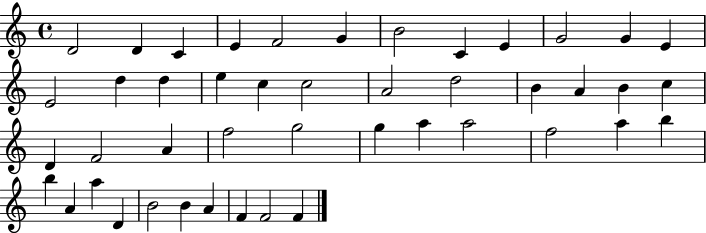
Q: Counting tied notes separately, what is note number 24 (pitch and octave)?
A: C5